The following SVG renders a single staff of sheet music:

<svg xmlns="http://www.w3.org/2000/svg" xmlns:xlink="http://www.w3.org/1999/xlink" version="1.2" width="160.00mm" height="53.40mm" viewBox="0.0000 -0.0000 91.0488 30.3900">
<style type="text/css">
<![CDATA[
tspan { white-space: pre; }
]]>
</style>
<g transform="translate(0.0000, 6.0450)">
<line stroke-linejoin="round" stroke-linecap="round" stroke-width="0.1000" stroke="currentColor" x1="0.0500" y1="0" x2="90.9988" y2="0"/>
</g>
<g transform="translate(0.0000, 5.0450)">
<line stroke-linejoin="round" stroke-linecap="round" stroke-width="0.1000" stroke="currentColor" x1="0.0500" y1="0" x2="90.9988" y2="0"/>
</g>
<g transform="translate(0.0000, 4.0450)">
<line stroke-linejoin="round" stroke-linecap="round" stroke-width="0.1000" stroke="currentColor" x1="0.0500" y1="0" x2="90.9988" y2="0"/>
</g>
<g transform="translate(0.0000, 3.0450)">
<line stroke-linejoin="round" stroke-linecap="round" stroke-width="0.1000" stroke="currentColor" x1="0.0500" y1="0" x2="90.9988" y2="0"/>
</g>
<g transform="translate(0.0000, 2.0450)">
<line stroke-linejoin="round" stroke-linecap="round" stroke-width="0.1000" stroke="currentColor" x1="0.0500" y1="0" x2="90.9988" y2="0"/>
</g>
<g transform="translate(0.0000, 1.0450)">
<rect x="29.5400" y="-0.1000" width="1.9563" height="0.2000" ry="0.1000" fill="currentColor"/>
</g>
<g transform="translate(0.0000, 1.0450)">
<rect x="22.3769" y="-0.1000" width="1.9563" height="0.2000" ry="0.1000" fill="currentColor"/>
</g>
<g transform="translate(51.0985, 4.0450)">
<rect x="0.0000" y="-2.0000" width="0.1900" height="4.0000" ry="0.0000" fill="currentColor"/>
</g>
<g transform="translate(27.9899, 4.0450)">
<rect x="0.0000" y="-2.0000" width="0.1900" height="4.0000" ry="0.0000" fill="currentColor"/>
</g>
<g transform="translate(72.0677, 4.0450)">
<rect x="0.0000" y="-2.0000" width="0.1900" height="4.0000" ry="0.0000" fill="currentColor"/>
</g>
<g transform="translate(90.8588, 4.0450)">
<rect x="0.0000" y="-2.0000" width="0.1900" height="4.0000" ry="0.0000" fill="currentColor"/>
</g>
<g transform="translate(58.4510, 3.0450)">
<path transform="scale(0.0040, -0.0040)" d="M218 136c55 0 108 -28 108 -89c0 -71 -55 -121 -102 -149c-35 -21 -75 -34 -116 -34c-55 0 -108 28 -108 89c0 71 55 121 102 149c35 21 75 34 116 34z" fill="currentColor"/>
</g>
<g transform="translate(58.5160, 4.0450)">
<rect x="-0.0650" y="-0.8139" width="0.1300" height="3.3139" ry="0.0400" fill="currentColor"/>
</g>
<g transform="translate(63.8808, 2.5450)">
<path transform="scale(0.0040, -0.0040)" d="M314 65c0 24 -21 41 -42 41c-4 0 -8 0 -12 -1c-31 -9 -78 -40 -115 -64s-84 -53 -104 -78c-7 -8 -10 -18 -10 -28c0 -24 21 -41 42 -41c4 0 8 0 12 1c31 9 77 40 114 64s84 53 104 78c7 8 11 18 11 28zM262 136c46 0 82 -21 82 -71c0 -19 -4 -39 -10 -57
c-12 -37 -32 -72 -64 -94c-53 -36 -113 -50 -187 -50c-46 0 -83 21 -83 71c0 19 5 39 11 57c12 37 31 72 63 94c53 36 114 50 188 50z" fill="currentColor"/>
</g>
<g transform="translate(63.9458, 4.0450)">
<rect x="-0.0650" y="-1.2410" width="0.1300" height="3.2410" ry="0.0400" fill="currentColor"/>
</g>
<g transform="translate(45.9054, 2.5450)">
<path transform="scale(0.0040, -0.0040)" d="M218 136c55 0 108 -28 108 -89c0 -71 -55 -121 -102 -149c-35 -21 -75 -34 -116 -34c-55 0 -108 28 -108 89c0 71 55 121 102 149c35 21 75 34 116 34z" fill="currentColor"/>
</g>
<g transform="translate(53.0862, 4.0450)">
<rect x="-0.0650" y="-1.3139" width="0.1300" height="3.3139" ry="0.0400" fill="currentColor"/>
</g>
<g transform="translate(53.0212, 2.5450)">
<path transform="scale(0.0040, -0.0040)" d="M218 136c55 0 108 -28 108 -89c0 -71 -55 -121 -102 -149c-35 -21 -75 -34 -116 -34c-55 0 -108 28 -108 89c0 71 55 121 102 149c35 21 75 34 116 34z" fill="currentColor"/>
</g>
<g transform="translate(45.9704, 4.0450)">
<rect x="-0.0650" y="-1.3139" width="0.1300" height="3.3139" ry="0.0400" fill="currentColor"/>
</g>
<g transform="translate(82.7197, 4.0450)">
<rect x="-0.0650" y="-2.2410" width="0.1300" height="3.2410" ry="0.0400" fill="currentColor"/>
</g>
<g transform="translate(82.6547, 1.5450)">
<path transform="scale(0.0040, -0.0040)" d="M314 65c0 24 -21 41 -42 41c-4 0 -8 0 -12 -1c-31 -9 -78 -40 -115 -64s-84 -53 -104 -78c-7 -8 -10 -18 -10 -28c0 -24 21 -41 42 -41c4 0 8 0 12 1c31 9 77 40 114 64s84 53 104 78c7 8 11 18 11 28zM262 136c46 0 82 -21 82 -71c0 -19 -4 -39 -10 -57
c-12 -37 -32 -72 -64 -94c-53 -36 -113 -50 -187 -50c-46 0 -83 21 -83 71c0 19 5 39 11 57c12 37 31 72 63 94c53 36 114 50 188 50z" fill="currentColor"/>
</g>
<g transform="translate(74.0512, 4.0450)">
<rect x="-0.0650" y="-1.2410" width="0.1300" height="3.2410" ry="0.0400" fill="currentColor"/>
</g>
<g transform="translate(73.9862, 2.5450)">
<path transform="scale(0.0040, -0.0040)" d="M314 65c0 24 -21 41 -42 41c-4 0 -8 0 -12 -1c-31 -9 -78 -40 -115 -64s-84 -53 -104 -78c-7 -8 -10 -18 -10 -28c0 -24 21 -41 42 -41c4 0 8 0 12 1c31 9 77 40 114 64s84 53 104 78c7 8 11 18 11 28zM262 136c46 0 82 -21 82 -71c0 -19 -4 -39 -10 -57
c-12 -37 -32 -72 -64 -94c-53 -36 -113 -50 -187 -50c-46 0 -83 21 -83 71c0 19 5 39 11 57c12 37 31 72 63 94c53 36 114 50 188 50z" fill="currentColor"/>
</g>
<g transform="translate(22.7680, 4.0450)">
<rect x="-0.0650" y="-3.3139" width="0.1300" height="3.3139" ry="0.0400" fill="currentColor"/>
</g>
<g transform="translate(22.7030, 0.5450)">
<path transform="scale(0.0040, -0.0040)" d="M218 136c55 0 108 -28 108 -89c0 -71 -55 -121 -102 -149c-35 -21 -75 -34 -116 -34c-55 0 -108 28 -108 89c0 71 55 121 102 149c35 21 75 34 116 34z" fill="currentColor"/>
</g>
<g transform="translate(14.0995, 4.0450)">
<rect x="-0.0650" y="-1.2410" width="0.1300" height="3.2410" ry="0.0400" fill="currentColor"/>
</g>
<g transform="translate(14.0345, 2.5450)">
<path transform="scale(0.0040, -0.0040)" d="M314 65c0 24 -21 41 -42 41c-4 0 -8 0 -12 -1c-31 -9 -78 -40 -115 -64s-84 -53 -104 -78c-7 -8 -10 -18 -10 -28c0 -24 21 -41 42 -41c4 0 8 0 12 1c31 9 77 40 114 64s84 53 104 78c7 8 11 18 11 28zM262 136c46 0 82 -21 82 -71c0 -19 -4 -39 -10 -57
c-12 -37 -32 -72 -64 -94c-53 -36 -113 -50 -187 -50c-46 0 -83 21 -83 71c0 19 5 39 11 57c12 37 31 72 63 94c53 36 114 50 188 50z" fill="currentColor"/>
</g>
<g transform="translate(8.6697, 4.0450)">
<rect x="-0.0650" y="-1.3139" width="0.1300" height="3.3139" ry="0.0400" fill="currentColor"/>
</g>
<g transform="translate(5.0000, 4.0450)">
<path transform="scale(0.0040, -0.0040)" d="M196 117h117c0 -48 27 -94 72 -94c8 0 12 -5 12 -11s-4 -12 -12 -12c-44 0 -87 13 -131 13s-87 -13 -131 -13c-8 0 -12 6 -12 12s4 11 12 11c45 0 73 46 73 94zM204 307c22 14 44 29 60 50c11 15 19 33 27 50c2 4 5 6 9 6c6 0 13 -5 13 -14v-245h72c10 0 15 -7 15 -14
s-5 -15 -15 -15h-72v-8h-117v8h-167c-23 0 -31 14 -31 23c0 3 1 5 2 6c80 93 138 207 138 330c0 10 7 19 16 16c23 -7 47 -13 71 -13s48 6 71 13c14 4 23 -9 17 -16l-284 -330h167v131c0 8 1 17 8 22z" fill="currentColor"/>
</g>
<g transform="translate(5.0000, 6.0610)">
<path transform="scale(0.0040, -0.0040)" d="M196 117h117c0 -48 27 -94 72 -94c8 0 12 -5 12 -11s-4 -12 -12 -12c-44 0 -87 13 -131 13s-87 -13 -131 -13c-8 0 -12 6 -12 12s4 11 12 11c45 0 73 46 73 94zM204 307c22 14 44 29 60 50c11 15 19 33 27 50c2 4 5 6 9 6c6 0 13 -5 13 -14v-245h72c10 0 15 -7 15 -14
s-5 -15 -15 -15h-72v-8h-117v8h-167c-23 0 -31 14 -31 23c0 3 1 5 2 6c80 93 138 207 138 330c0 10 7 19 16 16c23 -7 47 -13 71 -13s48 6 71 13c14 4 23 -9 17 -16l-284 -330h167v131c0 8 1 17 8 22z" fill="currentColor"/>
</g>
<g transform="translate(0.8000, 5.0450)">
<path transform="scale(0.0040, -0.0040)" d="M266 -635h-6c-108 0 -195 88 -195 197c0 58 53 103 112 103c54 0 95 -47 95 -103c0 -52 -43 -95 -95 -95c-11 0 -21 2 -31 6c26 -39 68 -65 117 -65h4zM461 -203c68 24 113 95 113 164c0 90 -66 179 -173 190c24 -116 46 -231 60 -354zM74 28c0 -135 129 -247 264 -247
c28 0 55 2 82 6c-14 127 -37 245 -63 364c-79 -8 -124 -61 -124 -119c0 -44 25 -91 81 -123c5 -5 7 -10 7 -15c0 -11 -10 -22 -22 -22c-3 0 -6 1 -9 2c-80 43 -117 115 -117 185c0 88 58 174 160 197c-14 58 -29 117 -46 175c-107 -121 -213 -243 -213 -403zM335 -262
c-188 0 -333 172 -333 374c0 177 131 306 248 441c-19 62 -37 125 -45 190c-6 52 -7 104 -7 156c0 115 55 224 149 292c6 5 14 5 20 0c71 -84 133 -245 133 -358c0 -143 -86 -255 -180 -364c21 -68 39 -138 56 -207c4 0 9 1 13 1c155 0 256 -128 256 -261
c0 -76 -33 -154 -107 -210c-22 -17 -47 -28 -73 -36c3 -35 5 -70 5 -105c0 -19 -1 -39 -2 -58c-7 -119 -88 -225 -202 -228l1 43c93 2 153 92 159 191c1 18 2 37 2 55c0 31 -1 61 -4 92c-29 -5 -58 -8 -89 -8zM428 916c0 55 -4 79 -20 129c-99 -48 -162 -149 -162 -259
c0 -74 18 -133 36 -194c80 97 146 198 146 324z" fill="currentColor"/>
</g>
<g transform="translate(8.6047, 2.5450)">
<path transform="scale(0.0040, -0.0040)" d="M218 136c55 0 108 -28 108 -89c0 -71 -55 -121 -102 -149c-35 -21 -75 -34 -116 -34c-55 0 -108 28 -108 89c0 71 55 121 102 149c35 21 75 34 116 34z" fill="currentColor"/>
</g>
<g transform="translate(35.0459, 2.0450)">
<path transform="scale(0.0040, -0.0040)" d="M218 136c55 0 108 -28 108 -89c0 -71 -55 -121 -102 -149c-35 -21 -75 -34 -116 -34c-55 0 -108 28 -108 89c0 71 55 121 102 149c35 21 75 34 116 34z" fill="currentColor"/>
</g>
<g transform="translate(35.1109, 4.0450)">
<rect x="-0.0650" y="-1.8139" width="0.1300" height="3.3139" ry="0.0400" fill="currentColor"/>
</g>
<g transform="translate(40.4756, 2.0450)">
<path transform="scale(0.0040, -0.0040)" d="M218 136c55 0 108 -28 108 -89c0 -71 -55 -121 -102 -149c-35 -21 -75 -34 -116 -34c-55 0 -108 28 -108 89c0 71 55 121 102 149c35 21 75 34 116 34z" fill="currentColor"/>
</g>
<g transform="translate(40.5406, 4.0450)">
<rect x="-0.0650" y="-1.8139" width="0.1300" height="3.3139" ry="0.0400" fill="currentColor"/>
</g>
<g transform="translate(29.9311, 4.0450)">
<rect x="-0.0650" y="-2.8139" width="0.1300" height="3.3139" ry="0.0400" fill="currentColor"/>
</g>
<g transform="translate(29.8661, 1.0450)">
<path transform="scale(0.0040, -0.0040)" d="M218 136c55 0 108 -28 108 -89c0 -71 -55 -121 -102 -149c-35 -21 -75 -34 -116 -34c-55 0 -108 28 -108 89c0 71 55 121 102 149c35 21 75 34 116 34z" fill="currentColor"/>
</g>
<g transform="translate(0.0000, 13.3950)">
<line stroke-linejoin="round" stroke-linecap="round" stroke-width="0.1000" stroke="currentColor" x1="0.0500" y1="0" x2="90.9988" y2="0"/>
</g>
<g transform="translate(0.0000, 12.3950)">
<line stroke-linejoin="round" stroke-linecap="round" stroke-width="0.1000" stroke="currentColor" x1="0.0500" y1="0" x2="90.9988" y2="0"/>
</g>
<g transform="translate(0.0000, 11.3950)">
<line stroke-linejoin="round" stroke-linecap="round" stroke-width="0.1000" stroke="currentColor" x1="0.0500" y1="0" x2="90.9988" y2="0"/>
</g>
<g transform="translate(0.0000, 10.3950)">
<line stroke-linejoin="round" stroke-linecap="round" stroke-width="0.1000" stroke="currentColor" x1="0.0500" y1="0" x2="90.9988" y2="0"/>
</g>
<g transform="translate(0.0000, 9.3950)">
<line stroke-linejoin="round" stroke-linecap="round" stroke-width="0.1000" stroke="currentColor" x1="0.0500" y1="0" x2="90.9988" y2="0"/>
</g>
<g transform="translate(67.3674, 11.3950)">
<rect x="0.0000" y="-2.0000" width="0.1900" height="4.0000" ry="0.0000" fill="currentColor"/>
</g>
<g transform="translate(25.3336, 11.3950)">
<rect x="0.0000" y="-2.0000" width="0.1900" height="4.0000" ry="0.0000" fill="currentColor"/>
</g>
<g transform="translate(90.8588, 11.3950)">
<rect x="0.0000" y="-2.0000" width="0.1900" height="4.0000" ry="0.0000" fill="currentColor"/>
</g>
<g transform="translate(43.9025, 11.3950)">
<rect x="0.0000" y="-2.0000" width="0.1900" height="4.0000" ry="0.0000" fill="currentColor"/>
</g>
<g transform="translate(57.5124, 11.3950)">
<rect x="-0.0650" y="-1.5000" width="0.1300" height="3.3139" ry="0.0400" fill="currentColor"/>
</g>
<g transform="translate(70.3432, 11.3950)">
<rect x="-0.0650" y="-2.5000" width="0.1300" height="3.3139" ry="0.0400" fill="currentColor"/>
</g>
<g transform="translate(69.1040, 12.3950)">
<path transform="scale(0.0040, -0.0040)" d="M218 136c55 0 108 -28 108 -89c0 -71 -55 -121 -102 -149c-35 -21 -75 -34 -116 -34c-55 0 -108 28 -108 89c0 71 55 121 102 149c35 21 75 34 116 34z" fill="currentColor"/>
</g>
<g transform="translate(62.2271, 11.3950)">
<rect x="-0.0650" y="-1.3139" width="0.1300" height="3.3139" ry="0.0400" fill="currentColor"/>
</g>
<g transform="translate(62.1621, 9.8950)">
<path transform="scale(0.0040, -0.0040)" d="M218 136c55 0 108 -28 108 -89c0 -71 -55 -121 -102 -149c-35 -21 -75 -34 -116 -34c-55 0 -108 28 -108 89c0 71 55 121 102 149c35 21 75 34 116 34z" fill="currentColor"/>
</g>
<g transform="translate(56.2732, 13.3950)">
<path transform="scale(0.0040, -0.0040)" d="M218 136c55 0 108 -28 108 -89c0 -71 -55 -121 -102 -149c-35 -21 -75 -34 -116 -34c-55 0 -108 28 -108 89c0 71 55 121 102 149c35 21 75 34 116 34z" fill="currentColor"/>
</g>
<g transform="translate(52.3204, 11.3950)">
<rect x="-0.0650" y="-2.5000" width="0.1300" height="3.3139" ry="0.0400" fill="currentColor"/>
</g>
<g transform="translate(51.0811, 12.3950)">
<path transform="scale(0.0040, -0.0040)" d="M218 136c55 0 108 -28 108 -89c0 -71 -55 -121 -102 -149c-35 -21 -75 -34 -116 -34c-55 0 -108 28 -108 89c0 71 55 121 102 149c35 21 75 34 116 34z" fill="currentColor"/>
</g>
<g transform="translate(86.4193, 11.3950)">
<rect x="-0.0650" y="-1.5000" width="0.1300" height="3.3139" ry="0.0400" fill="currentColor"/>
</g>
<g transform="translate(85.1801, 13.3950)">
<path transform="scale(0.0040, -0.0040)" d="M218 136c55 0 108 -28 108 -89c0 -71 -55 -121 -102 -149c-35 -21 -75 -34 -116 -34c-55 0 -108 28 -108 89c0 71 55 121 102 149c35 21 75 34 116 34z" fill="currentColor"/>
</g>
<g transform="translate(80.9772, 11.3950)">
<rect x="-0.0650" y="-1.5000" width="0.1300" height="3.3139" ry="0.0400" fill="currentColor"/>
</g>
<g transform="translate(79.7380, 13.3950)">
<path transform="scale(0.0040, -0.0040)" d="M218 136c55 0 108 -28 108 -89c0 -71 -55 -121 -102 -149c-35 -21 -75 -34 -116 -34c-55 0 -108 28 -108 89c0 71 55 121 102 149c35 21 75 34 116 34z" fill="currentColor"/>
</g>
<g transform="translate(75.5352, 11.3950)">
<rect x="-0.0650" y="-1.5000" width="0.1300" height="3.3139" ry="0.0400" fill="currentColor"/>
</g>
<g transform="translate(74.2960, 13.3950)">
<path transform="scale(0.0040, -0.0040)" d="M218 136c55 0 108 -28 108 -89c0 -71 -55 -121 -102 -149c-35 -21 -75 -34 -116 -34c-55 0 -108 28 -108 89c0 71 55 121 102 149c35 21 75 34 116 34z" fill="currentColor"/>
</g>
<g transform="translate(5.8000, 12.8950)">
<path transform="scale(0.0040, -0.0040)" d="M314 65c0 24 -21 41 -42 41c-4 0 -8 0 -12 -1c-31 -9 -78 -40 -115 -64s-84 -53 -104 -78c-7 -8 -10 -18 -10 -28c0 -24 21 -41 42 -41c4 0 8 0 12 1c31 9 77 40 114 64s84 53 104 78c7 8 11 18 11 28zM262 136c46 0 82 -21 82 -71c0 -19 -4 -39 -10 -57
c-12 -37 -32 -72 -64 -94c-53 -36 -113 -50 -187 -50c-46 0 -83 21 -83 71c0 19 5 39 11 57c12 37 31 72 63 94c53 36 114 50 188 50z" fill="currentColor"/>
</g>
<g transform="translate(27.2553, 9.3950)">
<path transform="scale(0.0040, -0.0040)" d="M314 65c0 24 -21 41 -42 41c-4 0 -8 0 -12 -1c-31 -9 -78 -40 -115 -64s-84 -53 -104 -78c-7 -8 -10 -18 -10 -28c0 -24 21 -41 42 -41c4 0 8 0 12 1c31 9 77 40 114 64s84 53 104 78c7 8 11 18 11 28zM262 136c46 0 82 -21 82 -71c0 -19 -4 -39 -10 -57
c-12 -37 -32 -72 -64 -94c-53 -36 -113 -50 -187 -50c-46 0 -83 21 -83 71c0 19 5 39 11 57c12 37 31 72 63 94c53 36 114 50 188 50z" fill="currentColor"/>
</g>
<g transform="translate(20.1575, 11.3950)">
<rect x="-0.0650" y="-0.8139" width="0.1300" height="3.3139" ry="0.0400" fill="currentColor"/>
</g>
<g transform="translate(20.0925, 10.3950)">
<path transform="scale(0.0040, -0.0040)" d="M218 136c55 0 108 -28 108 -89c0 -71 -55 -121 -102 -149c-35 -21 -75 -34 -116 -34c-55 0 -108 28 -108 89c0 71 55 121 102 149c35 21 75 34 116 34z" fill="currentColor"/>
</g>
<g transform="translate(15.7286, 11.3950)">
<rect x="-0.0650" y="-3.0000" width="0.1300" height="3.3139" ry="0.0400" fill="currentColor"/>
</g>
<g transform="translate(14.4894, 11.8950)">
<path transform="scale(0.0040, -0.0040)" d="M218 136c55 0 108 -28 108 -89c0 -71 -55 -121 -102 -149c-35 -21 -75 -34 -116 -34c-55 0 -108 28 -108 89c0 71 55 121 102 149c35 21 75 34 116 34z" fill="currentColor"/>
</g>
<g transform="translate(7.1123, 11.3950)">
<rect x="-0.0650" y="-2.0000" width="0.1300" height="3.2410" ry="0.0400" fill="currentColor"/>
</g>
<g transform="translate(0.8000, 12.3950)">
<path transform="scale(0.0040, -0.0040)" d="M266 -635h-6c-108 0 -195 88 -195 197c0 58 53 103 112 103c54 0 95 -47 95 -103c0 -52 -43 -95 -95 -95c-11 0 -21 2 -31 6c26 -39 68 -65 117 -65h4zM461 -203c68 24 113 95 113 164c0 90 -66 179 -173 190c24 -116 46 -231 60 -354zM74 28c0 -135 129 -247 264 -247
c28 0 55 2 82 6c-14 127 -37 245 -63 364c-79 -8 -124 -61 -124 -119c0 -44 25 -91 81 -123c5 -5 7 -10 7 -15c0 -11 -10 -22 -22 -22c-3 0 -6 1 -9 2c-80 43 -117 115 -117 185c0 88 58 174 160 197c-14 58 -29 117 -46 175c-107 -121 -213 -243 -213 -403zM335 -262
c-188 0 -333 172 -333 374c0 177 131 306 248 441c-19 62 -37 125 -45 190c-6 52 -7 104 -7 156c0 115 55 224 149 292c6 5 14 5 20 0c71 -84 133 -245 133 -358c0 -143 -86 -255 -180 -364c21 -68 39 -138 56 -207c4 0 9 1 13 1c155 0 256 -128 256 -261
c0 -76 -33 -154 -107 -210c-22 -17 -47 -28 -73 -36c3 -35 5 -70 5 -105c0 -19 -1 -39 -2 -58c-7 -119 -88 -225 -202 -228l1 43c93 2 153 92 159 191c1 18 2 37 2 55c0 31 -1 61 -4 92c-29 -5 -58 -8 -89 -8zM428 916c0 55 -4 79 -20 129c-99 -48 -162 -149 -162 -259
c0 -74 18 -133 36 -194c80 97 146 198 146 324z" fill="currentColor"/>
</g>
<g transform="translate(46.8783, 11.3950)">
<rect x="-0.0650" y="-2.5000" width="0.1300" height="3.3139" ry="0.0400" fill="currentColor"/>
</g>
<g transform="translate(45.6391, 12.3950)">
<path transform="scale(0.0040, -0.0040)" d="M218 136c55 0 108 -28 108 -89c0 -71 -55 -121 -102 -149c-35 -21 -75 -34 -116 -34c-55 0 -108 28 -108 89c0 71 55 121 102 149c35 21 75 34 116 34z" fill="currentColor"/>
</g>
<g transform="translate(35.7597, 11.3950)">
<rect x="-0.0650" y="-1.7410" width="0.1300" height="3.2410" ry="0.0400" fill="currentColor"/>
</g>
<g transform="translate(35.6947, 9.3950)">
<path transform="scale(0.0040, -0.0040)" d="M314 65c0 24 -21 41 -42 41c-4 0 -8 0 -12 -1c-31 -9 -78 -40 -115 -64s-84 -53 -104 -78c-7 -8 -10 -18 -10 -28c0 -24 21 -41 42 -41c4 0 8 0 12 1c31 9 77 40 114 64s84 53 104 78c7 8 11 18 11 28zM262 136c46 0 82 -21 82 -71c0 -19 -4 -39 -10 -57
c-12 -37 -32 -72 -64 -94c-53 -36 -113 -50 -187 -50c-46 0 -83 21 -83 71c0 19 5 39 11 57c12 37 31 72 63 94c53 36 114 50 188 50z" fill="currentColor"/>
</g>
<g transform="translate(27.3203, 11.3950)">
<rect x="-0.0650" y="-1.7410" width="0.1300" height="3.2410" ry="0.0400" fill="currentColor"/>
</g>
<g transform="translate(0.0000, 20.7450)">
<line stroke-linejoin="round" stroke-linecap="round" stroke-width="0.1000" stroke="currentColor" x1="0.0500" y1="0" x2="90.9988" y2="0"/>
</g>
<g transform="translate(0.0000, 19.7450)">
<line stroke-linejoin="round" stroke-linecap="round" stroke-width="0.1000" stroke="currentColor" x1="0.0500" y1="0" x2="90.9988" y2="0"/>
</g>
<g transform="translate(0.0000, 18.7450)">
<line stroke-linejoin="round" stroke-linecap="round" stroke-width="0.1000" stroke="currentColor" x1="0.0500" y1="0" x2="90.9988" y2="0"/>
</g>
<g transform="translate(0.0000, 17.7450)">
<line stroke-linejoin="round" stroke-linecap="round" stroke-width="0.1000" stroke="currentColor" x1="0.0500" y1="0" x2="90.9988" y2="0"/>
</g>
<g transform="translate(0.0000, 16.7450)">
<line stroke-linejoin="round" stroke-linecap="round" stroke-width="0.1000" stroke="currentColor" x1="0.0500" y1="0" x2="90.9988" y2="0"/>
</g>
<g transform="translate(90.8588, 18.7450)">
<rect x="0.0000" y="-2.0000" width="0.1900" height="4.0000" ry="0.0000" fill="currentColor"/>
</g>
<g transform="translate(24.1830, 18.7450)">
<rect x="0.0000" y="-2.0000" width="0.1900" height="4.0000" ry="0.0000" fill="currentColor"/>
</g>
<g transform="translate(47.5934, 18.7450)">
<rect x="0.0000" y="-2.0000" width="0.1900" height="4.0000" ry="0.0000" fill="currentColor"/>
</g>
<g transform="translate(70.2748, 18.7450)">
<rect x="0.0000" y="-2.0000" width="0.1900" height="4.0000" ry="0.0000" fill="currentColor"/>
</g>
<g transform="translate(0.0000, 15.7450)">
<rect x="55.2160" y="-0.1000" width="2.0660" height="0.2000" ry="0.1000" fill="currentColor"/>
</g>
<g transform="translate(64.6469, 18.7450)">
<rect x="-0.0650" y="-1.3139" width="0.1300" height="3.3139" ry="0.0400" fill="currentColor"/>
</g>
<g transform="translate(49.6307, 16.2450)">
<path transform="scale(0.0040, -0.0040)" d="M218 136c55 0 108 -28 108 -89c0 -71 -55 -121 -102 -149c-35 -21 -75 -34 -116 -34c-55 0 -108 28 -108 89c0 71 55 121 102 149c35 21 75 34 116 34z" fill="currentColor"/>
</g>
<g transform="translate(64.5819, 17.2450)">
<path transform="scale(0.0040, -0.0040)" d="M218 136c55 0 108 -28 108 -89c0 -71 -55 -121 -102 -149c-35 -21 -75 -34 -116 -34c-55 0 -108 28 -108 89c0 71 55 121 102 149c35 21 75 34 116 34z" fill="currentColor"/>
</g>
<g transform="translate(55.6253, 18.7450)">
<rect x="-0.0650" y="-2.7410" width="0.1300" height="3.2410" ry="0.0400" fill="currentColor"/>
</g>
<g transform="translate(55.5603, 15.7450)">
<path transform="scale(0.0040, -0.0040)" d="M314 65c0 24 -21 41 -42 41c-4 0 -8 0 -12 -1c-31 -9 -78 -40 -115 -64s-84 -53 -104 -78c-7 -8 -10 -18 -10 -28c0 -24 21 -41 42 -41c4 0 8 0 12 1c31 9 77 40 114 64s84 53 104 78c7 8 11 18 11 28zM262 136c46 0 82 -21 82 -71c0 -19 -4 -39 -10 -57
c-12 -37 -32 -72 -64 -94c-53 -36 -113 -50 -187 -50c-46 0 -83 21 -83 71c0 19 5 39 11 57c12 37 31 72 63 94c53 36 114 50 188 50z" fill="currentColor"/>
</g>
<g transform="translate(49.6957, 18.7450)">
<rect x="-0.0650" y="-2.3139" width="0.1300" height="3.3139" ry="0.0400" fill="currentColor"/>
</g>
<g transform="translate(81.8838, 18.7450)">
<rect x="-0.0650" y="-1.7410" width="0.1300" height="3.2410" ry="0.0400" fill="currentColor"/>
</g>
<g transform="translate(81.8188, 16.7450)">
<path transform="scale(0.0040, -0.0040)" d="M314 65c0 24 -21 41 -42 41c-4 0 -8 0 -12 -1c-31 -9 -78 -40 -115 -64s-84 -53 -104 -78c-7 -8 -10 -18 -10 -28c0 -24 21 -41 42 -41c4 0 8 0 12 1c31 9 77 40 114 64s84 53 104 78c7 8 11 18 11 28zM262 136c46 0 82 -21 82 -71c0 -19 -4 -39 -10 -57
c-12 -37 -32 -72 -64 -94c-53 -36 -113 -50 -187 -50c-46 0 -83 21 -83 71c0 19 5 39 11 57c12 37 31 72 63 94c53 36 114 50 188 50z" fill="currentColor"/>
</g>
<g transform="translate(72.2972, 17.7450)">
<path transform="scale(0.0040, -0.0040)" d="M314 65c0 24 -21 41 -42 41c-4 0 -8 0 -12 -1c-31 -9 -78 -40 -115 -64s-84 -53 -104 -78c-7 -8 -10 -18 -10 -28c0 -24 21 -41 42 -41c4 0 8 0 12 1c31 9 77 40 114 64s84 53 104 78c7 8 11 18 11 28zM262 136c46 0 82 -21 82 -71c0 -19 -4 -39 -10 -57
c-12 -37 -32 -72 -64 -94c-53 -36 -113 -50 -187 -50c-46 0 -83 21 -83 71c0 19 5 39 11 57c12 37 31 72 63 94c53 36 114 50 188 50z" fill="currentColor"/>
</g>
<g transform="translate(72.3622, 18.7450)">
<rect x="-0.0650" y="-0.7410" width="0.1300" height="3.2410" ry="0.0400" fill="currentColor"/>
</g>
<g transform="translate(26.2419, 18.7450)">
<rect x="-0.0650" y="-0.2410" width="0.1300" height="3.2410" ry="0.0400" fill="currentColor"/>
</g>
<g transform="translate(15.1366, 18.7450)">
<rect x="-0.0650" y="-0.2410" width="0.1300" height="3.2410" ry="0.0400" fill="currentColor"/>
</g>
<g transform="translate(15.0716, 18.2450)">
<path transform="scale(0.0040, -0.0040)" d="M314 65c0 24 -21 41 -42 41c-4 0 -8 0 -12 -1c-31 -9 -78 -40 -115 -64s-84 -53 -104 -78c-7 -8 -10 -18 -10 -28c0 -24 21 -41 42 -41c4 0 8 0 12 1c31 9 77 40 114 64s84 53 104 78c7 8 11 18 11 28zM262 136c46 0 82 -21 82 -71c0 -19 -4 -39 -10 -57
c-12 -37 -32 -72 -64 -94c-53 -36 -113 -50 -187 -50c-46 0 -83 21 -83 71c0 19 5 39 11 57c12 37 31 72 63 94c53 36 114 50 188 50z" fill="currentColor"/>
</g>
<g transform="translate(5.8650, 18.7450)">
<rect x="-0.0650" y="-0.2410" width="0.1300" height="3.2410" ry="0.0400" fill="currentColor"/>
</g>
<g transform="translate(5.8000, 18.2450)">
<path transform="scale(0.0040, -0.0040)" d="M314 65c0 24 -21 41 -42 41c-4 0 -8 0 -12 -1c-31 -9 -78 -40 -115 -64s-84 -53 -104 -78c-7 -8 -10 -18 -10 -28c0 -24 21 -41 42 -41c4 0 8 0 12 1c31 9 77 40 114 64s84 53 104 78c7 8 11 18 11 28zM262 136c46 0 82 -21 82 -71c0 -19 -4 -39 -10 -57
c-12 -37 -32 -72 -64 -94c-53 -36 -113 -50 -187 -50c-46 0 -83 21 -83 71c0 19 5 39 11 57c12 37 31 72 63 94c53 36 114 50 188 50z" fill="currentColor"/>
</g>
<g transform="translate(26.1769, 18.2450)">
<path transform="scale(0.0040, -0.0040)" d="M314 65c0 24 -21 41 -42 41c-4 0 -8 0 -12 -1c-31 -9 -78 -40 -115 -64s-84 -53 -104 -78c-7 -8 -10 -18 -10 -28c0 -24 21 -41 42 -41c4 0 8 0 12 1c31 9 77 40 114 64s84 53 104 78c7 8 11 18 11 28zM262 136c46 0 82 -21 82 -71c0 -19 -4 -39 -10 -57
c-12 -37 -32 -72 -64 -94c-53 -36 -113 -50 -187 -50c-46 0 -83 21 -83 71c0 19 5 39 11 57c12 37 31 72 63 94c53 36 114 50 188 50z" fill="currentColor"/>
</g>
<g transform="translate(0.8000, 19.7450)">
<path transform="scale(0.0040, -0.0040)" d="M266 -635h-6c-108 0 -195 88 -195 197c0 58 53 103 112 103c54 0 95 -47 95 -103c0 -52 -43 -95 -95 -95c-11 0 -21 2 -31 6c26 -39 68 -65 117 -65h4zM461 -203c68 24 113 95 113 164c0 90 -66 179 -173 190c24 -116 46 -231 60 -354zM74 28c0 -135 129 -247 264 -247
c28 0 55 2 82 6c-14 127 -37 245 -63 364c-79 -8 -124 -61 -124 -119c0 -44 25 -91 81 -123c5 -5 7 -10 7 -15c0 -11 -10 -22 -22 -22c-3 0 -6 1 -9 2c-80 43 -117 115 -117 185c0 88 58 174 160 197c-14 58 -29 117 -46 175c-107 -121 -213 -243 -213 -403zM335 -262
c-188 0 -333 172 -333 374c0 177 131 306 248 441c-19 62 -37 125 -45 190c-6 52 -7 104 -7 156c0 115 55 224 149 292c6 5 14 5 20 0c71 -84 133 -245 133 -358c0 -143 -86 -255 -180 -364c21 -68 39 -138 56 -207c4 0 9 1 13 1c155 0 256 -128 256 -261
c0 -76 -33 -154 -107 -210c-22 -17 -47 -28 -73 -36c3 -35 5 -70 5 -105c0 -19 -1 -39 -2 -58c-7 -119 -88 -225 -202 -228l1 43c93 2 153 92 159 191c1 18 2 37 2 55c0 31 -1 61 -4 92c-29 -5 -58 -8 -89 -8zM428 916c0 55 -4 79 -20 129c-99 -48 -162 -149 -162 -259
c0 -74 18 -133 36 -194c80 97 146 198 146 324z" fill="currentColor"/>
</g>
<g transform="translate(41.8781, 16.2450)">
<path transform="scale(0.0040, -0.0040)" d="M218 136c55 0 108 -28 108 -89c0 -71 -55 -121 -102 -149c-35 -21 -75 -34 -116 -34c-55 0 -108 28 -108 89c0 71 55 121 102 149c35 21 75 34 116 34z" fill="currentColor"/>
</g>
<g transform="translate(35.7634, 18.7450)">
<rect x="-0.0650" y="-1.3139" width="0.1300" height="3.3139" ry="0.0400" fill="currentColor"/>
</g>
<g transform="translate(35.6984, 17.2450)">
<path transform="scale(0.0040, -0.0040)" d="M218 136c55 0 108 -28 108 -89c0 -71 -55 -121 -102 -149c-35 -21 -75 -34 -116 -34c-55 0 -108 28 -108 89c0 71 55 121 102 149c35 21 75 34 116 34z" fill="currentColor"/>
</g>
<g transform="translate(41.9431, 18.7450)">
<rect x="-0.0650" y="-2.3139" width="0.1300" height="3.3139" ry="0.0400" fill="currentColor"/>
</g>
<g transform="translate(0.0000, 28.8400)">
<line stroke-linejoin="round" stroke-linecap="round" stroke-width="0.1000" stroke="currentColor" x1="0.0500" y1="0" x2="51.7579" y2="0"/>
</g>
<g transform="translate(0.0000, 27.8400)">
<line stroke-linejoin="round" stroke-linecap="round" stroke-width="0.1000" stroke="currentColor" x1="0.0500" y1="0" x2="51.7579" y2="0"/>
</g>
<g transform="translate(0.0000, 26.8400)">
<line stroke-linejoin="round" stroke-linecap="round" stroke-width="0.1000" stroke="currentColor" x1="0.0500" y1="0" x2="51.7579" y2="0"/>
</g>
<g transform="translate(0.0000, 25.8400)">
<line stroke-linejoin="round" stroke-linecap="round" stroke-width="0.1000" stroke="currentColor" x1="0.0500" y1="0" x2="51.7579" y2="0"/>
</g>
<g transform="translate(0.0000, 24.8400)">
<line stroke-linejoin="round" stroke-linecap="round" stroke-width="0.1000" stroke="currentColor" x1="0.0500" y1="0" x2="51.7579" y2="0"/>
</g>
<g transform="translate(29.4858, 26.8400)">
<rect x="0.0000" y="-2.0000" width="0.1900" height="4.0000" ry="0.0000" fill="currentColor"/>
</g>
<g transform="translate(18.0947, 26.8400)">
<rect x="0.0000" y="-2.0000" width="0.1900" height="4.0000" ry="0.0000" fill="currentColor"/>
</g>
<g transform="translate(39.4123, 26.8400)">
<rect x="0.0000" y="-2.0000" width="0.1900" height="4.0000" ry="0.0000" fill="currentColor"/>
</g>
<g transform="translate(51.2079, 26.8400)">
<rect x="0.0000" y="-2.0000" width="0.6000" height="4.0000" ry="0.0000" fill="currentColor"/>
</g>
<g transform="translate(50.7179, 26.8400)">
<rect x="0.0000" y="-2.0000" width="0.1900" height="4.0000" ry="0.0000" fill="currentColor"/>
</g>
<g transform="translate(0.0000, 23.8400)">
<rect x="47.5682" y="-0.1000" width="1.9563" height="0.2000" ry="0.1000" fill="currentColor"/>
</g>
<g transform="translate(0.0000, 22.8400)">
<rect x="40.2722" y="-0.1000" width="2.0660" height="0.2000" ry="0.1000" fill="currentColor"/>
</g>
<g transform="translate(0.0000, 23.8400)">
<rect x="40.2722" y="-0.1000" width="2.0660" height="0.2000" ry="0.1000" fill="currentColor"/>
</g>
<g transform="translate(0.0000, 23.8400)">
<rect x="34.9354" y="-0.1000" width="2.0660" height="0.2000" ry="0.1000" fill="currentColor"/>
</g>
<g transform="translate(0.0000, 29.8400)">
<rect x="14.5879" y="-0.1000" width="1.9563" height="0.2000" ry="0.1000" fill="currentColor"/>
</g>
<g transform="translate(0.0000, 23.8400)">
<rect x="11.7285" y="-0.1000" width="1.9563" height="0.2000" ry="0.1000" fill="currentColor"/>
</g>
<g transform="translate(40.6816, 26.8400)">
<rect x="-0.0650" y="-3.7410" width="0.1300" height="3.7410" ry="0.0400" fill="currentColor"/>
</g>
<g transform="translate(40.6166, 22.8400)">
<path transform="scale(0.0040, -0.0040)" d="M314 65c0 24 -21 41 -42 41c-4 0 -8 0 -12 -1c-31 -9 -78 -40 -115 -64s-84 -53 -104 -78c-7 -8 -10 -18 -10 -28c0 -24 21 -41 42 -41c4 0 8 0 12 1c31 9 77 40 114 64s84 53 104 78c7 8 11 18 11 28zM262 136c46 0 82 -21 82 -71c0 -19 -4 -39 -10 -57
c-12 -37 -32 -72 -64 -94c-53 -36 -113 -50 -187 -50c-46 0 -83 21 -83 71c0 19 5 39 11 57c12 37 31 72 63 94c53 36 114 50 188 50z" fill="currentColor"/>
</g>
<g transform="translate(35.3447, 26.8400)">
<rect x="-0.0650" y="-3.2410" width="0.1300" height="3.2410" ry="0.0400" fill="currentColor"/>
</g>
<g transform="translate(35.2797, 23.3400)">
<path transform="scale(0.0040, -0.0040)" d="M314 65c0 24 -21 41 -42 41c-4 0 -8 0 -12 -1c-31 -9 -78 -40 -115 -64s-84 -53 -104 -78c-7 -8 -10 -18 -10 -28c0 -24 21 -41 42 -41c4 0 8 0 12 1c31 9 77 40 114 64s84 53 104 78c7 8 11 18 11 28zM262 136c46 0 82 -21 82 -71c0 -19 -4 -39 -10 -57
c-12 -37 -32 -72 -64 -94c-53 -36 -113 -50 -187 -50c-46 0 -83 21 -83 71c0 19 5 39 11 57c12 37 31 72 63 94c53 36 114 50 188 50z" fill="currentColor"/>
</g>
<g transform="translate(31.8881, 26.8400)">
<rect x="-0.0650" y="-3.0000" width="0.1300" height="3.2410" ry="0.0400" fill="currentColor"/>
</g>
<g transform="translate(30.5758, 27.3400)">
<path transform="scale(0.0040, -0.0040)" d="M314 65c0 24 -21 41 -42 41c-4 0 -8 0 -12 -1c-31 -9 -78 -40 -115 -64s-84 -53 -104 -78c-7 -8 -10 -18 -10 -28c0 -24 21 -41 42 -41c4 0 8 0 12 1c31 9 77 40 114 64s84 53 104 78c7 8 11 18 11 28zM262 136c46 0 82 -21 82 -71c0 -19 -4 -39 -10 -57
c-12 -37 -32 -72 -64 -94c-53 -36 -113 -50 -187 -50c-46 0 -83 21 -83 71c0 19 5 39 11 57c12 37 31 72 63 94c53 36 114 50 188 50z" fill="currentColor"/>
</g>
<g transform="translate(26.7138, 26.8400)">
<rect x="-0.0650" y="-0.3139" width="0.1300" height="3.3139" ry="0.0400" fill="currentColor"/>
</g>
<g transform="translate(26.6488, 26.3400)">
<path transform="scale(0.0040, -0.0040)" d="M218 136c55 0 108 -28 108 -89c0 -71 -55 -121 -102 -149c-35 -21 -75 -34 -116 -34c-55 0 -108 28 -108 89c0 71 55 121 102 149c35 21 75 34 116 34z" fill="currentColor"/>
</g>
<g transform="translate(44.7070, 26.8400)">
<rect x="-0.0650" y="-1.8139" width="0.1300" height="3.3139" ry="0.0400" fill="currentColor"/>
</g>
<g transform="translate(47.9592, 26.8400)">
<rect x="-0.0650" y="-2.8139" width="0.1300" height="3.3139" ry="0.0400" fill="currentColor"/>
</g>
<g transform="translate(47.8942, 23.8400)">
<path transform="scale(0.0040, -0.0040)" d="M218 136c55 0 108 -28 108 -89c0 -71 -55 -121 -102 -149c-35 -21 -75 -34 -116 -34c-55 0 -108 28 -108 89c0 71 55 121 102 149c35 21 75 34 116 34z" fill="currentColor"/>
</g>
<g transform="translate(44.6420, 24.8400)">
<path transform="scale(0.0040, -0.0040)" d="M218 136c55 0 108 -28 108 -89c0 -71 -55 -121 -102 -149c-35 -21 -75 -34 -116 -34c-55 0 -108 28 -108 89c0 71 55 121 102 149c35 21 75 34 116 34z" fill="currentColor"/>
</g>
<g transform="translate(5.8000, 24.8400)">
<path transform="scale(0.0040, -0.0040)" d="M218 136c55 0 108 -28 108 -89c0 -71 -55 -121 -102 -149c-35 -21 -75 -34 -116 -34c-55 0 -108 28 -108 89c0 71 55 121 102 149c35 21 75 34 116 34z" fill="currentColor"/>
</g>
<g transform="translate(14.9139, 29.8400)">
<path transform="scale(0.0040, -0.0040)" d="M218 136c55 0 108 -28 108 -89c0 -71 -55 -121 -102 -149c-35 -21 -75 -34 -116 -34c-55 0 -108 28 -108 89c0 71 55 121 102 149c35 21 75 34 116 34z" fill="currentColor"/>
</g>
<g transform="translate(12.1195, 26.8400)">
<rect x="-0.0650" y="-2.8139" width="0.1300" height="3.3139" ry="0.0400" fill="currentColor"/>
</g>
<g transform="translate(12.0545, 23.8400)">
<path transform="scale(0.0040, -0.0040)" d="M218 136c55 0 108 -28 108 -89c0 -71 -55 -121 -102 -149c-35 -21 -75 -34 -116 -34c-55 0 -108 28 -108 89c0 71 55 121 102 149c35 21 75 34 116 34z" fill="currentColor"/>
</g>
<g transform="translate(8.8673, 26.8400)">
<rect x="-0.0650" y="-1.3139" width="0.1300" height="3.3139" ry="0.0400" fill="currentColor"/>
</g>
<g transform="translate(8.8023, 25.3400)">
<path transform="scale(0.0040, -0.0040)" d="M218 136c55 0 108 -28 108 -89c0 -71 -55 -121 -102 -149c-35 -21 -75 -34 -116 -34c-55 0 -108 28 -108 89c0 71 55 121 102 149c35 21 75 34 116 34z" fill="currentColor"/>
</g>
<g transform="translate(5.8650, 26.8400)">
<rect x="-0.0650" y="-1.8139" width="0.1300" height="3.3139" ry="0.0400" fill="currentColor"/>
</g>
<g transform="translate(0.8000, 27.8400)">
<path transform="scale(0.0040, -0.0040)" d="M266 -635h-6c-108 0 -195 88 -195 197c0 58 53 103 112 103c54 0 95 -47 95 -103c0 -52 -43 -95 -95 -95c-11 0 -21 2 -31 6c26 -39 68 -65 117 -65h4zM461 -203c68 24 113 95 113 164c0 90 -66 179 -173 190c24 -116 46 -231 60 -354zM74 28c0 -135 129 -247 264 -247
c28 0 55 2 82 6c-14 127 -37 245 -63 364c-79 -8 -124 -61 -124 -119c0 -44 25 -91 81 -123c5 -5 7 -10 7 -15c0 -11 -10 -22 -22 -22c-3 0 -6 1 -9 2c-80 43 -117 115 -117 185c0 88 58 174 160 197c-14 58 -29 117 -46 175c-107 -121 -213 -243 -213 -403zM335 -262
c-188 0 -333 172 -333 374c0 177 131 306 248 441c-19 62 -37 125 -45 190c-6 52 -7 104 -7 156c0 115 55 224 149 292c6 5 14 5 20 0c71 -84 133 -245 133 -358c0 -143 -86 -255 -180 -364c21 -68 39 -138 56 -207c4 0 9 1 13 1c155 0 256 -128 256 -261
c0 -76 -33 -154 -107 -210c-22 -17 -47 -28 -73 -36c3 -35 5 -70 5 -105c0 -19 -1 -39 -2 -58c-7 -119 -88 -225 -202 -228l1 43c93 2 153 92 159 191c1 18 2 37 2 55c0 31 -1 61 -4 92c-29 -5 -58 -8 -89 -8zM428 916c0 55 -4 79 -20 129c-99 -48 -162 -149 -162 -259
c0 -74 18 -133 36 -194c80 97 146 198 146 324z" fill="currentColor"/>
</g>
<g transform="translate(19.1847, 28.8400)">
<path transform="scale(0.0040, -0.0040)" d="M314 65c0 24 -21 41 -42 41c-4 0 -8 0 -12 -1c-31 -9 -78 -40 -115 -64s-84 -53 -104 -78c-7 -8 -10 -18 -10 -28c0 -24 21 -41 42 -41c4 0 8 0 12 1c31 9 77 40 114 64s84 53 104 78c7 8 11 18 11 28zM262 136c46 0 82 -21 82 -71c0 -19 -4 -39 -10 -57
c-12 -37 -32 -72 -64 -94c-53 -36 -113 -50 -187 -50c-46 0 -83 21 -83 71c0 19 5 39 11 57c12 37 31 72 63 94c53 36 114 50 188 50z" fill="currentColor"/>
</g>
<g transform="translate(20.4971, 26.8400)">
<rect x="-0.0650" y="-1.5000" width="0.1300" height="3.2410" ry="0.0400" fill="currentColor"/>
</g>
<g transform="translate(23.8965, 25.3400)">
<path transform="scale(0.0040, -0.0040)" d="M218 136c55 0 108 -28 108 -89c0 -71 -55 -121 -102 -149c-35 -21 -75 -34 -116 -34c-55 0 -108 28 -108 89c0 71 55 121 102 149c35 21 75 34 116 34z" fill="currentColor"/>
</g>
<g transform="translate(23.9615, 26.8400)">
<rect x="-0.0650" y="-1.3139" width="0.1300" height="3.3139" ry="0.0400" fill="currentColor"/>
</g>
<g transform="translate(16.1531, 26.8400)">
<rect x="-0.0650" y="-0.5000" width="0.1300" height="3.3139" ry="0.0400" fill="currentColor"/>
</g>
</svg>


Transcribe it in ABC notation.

X:1
T:
M:4/4
L:1/8
K:C
e2 e4 b2 | a2 f2 f2 e2 | e2 d2 e4 | e4 g4 |
F4 A2 d2 | f4 f4 | G2 G2 E2 e2 | G2 E2 E2 E2 |
c4 c4 | c4 e2 g2 | g2 a4 e2 | d4 f4 |
f2 e2 a2 C2 | E4 e2 c2 | A4 b4 | c'4 f2 a2 |]